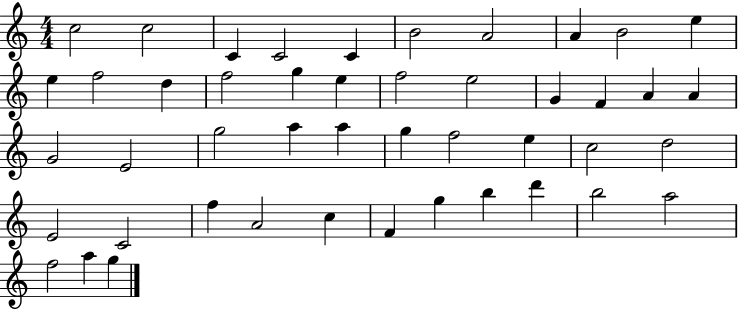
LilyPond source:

{
  \clef treble
  \numericTimeSignature
  \time 4/4
  \key c \major
  c''2 c''2 | c'4 c'2 c'4 | b'2 a'2 | a'4 b'2 e''4 | \break e''4 f''2 d''4 | f''2 g''4 e''4 | f''2 e''2 | g'4 f'4 a'4 a'4 | \break g'2 e'2 | g''2 a''4 a''4 | g''4 f''2 e''4 | c''2 d''2 | \break e'2 c'2 | f''4 a'2 c''4 | f'4 g''4 b''4 d'''4 | b''2 a''2 | \break f''2 a''4 g''4 | \bar "|."
}